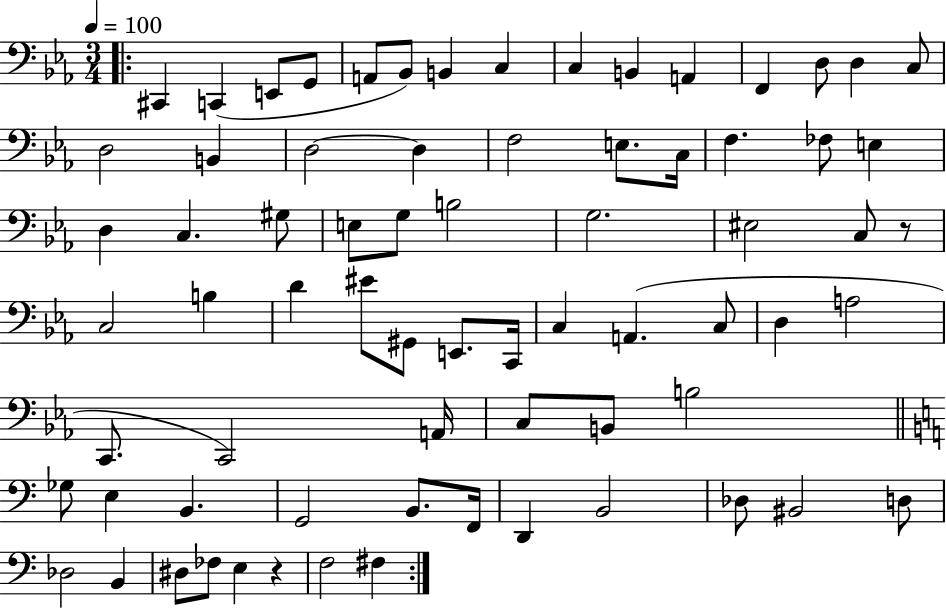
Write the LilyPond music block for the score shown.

{
  \clef bass
  \numericTimeSignature
  \time 3/4
  \key ees \major
  \tempo 4 = 100
  \repeat volta 2 { \bar ".|:" cis,4 c,4( e,8 g,8 | a,8 bes,8) b,4 c4 | c4 b,4 a,4 | f,4 d8 d4 c8 | \break d2 b,4 | d2~ d4 | f2 e8. c16 | f4. fes8 e4 | \break d4 c4. gis8 | e8 g8 b2 | g2. | eis2 c8 r8 | \break c2 b4 | d'4 eis'8 gis,8 e,8. c,16 | c4 a,4.( c8 | d4 a2 | \break c,8. c,2) a,16 | c8 b,8 b2 | \bar "||" \break \key c \major ges8 e4 b,4. | g,2 b,8. f,16 | d,4 b,2 | des8 bis,2 d8 | \break des2 b,4 | dis8 fes8 e4 r4 | f2 fis4 | }
}